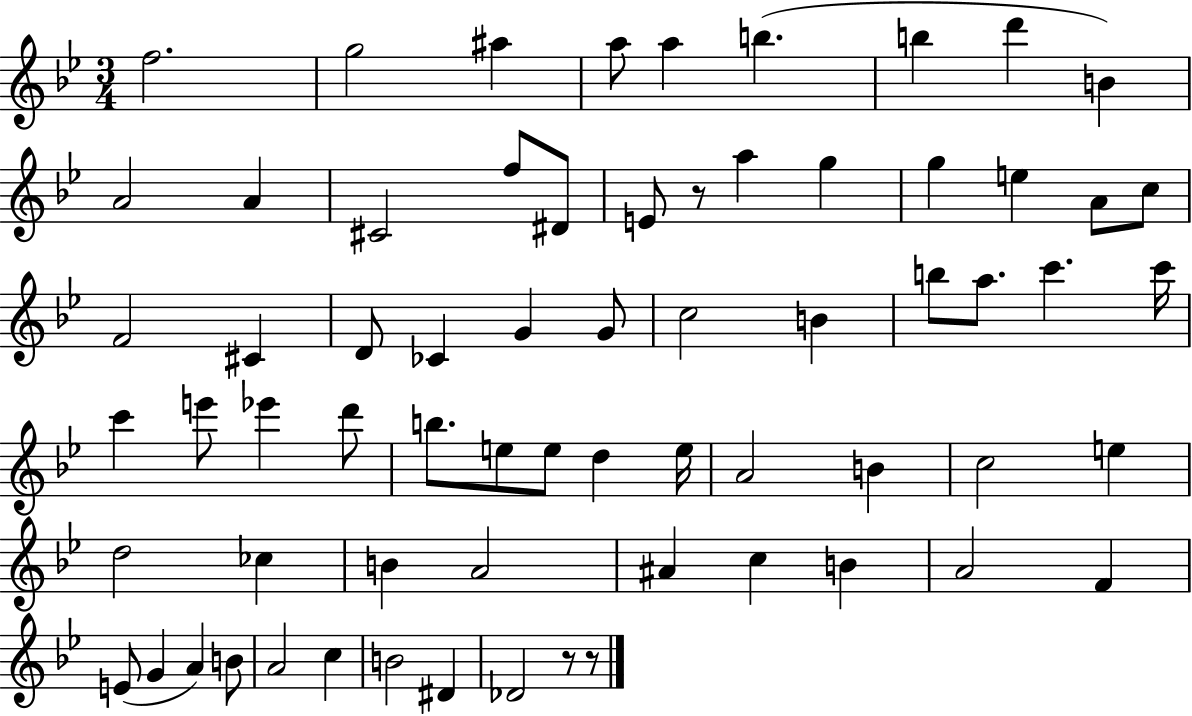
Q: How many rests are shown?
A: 3